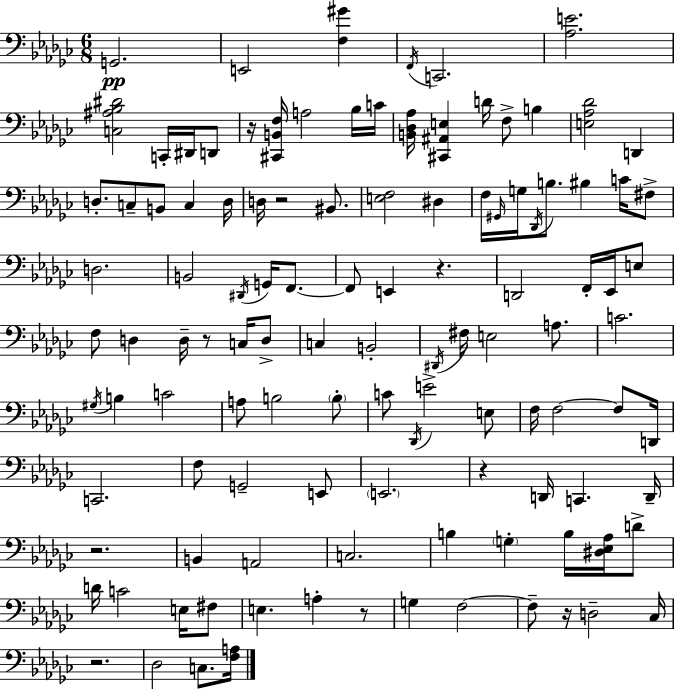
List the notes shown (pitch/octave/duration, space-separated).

G2/h. E2/h [F3,G#4]/q {F2/s} C2/h. [Ab3,E4]/h. [C3,A#3,Bb3,D#4]/h C2/s D#2/s D2/e R/s [C#2,B2,F3]/s A3/h Bb3/s C4/s [B2,Db3,Ab3]/s [C#2,A#2,E3]/q D4/s F3/e B3/q [E3,Ab3,Db4]/h D2/q D3/e. C3/e B2/e C3/q D3/s D3/s R/h B#2/e. [E3,F3]/h D#3/q F3/s {G#2/s} G3/s {Db2/s} B3/e. B#3/q C4/s F#3/e D3/h. B2/h {D#2/s} G2/s F2/e. F2/e E2/q R/q. D2/h F2/s Eb2/s E3/e F3/e D3/q D3/s R/e C3/s D3/e C3/q B2/h {D#2/s} F#3/s E3/h A3/e. C4/h. {G#3/s} B3/q C4/h A3/e B3/h B3/e C4/e {Db2/s} E4/h E3/e F3/s F3/h F3/e D2/s C2/h. F3/e G2/h E2/e E2/h. R/q D2/s C2/q. D2/s R/h. B2/q A2/h C3/h. B3/q G3/q B3/s [D#3,Eb3,Ab3]/s D4/e D4/s C4/h E3/s F#3/e E3/q. A3/q R/e G3/q F3/h F3/e R/s D3/h Cb3/s R/h. Db3/h C3/e. [F3,A3]/s